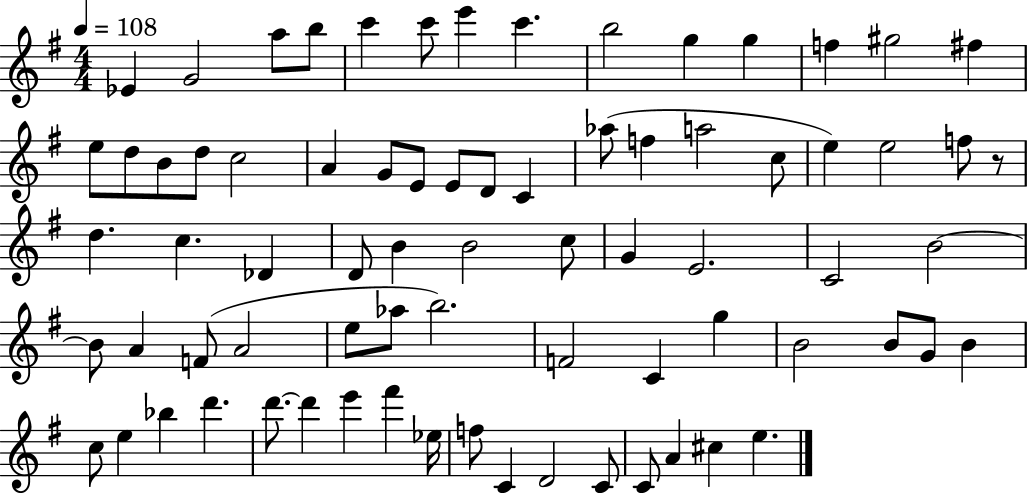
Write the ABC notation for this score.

X:1
T:
M:4/4
L:1/8
Q:1/4=108
K:G
_E2 G4 a b | c'2 c' e'2 c'3 | b4 g2 g2 | =f2 ^g4 ^f2 |
e d B d c4 | A2 G E E D C2 | (_a =f2 =a4 c | e2) e4 =f z |
d3 c3 _D2 | D B2 B4 c | G2 E6 | C4 B4- |
B A2 (=F A4 | e _a b6) | =F4 C2 g2 | B4 B G B2 |
c e2 _b2 d'3 | d'3/2- d'2 e'2 f'2 _e/2 | =f C2 D4 C | C A2 ^c2 e3 |]